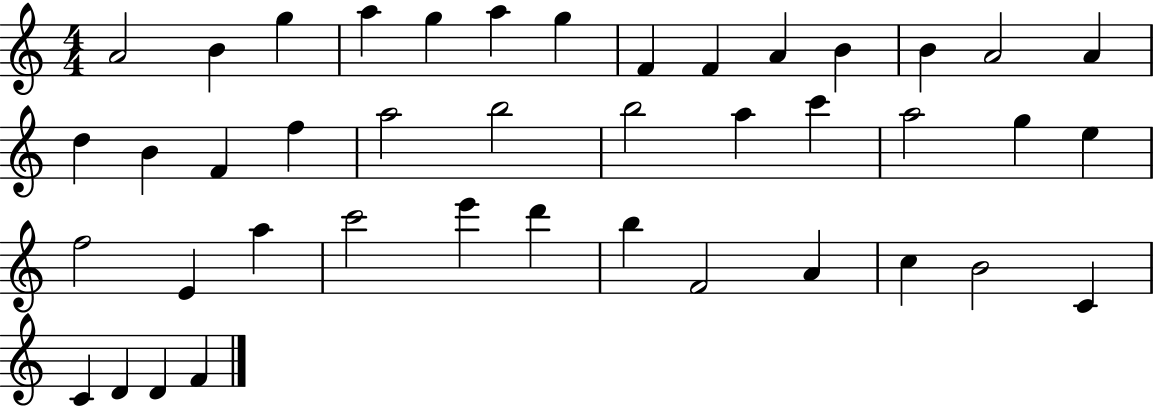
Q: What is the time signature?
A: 4/4